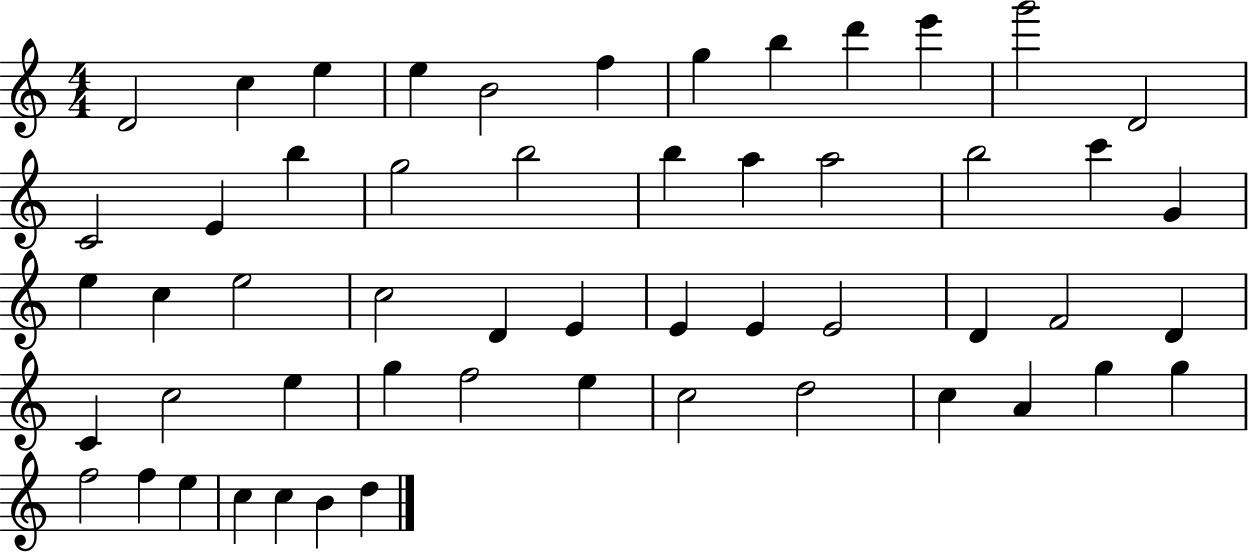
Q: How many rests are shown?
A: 0